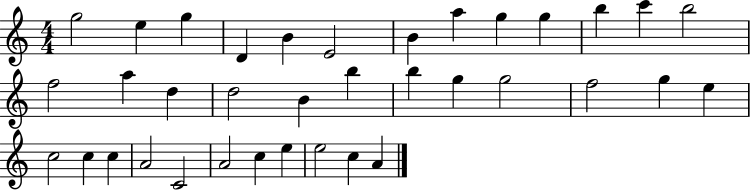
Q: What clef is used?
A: treble